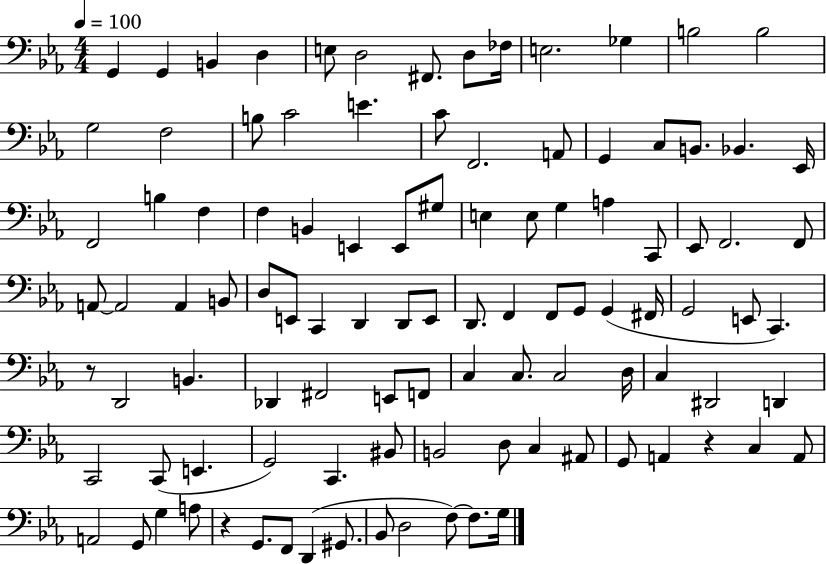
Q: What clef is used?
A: bass